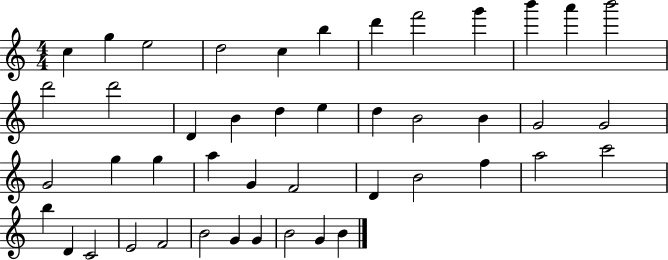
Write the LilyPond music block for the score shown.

{
  \clef treble
  \numericTimeSignature
  \time 4/4
  \key c \major
  c''4 g''4 e''2 | d''2 c''4 b''4 | d'''4 f'''2 g'''4 | b'''4 a'''4 b'''2 | \break d'''2 d'''2 | d'4 b'4 d''4 e''4 | d''4 b'2 b'4 | g'2 g'2 | \break g'2 g''4 g''4 | a''4 g'4 f'2 | d'4 b'2 f''4 | a''2 c'''2 | \break b''4 d'4 c'2 | e'2 f'2 | b'2 g'4 g'4 | b'2 g'4 b'4 | \break \bar "|."
}